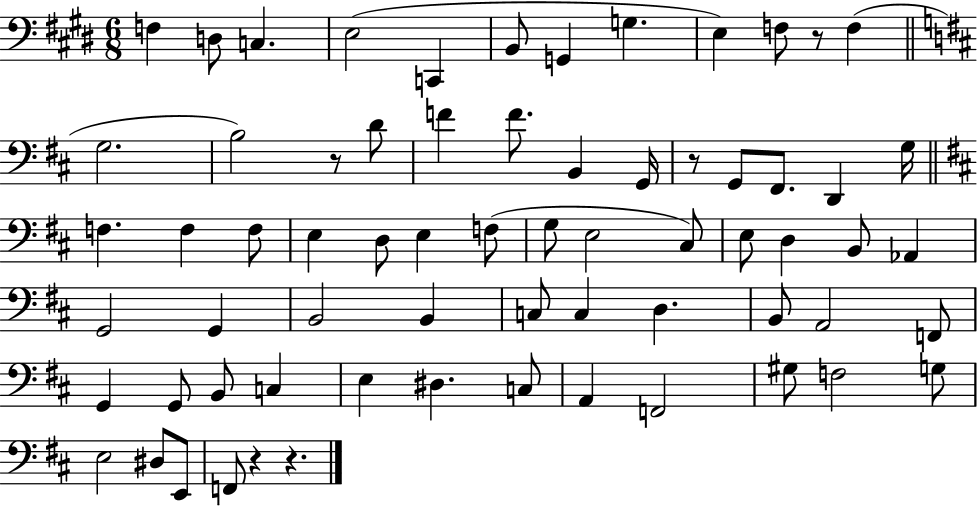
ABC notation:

X:1
T:
M:6/8
L:1/8
K:E clef=bass
=F,2 =D, =C,3 | (E,4 =C,,2 | B,, =G,,2 =G,3 | E,2) =F, z (=F,2 ||
K:D clef=bass
G,6 | B,4) z D | =F2 =F3/2 B,,2 G,,/2 | z G,, F,,3/2 D,,2 G,/2 ||
K:D clef=bass
=F,3 =F,2 =F, | E,2 D, E,2 (=F, | G, E,4 C,) | E, D,2 B,, _A,,2 |
G,,4 G,,2 | B,,4 B,,2 | =C, =C,2 D,3 | B,, A,,4 =F,, |
G,,2 G,, B,, =C,2 | E,2 ^D,3 =C, | A,,2 =F,,4 | ^G, =F,4 =G, |
E,4 ^D, E,, | =F,, z2 z3 |]